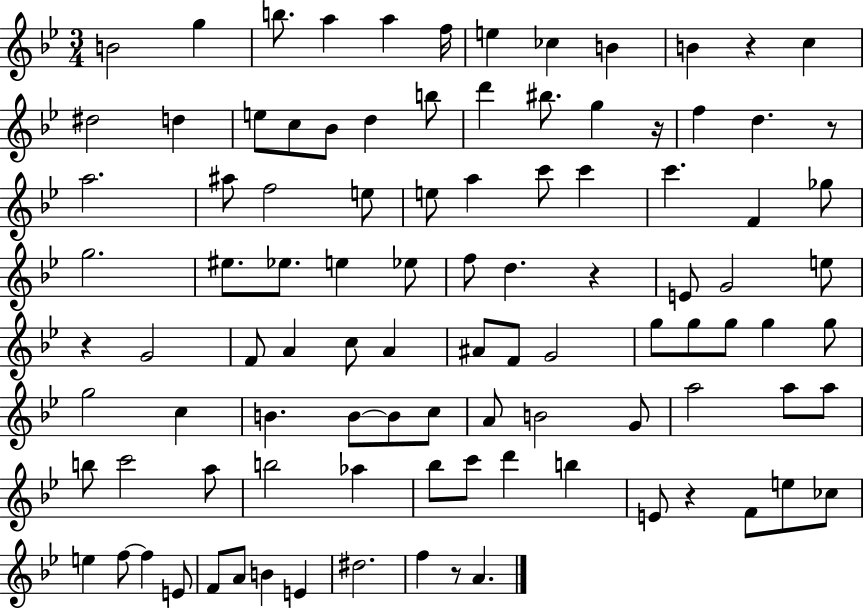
X:1
T:
M:3/4
L:1/8
K:Bb
=B4 g2 | =b3/2 a2 a2 f/2 | =e2 _c2 =B2 | =B2 z2 c2 |
^d4 =d2 | =e c B d2 =b | d'2 ^b3/2 g2 z/2 | f2 d3 z |
a6 | ^a f4 =e | =e a2 c' c'2 | c'3 F2 _g |
g6 | ^e3/2 _e3/2 =e2 _e | f d3 z2 | =E G4 =e |
z2 G4 | F A2 c A2 | ^A F G4 | g g g g2 g |
g4 c2 | =B3 =B- =B c | A =B4 G | a4 a a |
=b c'4 a | =b4 _a2 | b c' d'2 =b2 | =E z2 F =e _c |
=e2 f- f2 =E | F A =B2 =E2 | ^d6 | f2 z A3 |]